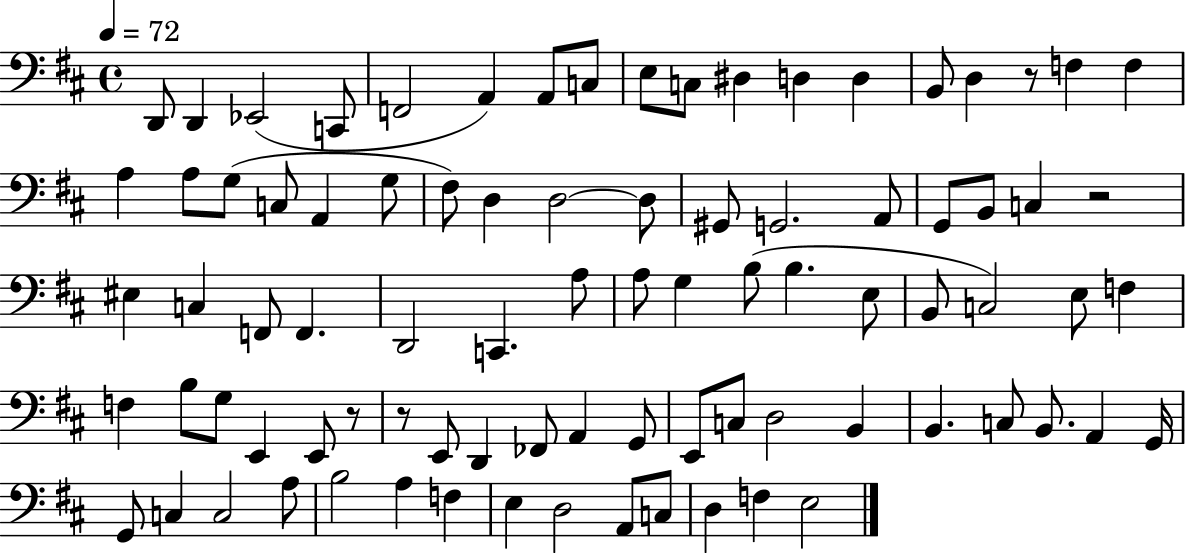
D2/e D2/q Eb2/h C2/e F2/h A2/q A2/e C3/e E3/e C3/e D#3/q D3/q D3/q B2/e D3/q R/e F3/q F3/q A3/q A3/e G3/e C3/e A2/q G3/e F#3/e D3/q D3/h D3/e G#2/e G2/h. A2/e G2/e B2/e C3/q R/h E#3/q C3/q F2/e F2/q. D2/h C2/q. A3/e A3/e G3/q B3/e B3/q. E3/e B2/e C3/h E3/e F3/q F3/q B3/e G3/e E2/q E2/e R/e R/e E2/e D2/q Fb2/e A2/q G2/e E2/e C3/e D3/h B2/q B2/q. C3/e B2/e. A2/q G2/s G2/e C3/q C3/h A3/e B3/h A3/q F3/q E3/q D3/h A2/e C3/e D3/q F3/q E3/h